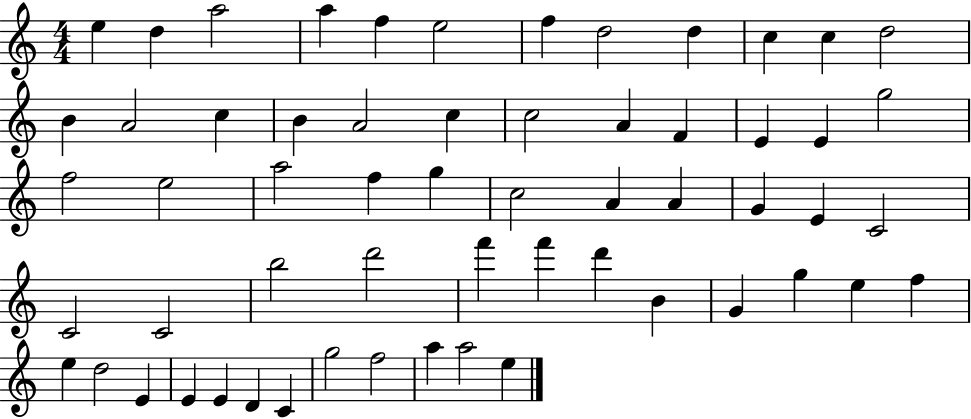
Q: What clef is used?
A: treble